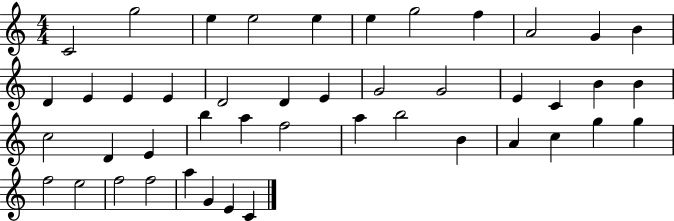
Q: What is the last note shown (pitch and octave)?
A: C4